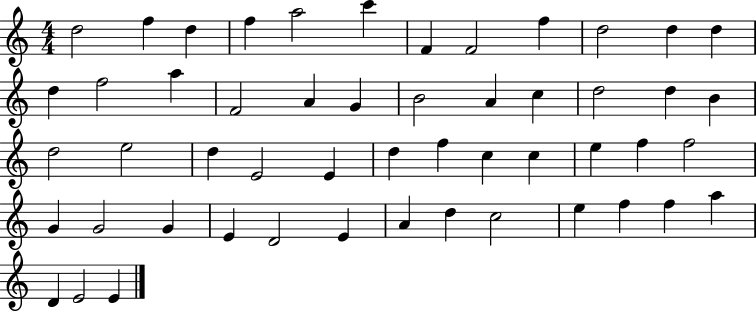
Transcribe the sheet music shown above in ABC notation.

X:1
T:
M:4/4
L:1/8
K:C
d4 f2 d2 | f2 a4 c'2 | F2 F4 f2 | d4 d2 d2 |
d2 f4 a2 | F4 A2 G2 | B4 A2 c2 | d4 d2 B2 |
d4 e4 | d2 E4 E2 | d2 f2 c2 c2 | e2 f2 f4 |
G2 G4 G2 | E2 D4 E2 | A2 d2 c4 | e2 f2 f2 a2 |
D2 E4 E2 |]